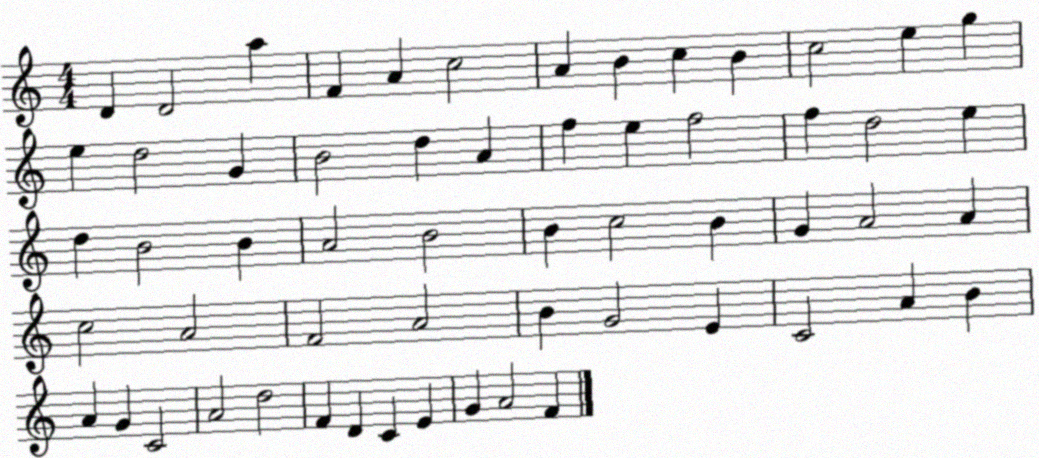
X:1
T:
M:4/4
L:1/8
K:C
D2 D4 a2 | F2 A2 c4 | A2 B2 c2 B2 | c4 e2 g2 |
e2 d4 G2 | B4 d2 A2 | f2 e2 f4 | f2 d4 e2 |
d2 B4 B2 | A4 B4 | B2 c4 B2 | G2 A4 A2 |
c4 A4 | F4 A4 | B2 G4 E2 | C4 A2 B2 |
A2 G2 C4 | A4 d4 | F2 D2 C2 E2 | G2 A4 F2 |]